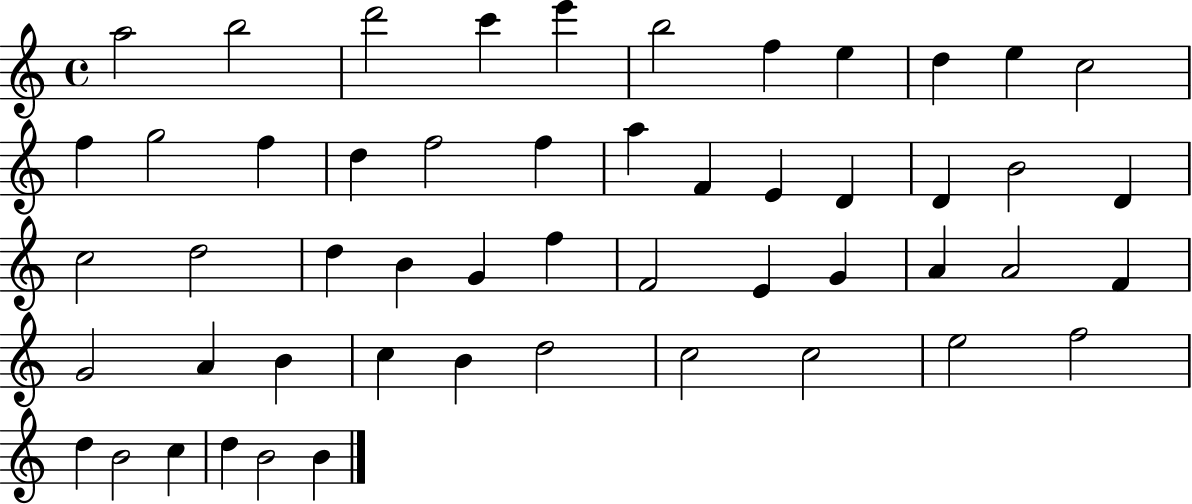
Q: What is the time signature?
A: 4/4